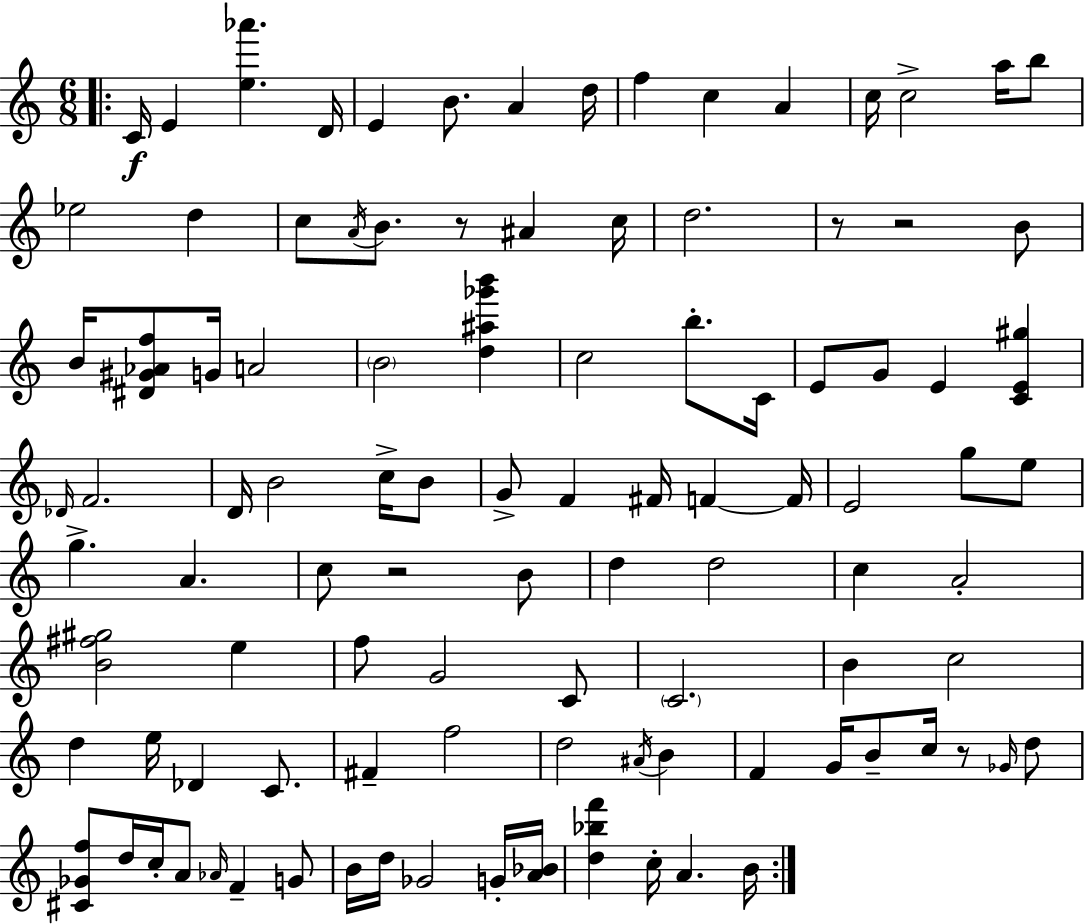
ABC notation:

X:1
T:
M:6/8
L:1/8
K:C
|: !f!C/2 E2 [e_a']3 D/2 | E2 B3/2 A2 d/2 | f2 c2 A2 | c/2 !accent!c4 a/2 b |
_e4 d2 | c {/A/2} B3/2 z ^A2 c/2 | d6 | z z4 B |
B/2 [^D^G_Af] =G/2 =A4 | B4 [d^a_g'b']2 | c4 .b3/2 C/2 | E G E2 [CE^g]2 |
{_D/2} F6 | D/2 B4 !accent!c/2 B | !accent!G F2 ^F/2 =F2- =F/2 | E4 g e |
!accent!g3 A3 | c z4 B | d2 d4 | c2 .A4 |
[B^f^g]4 e2 | f G4 C | C6 | B2 c4 |
d2 e/2 _D2 C3/2 | !tenuto!^F2 =f4 | d4 {/^A/2} B2 | F2 G/2 !tenuto!B c/2 z {_G/2} d |
[^C_Gf] d/2 .=c/2 A {_A/2} !tenuto!F2 =G | B/2 d/2 _G4 .=G/2 [A_B]/2 | [d_bf']2 .c/2 A3 =B/2 :|